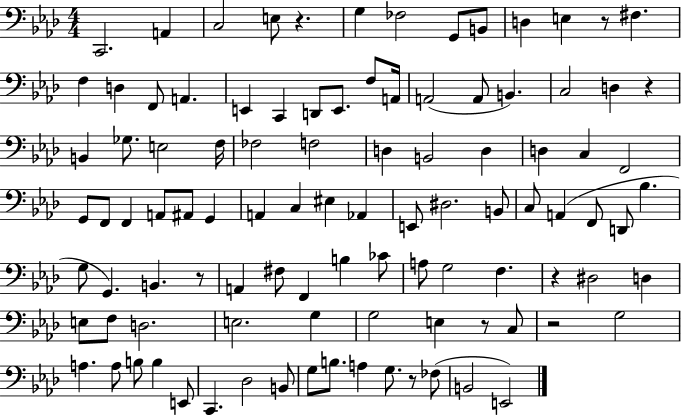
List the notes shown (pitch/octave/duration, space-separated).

C2/h. A2/q C3/h E3/e R/q. G3/q Fb3/h G2/e B2/e D3/q E3/q R/e F#3/q. F3/q D3/q F2/e A2/q. E2/q C2/q D2/e E2/e. F3/e A2/s A2/h A2/e B2/q. C3/h D3/q R/q B2/q Gb3/e. E3/h F3/s Fb3/h F3/h D3/q B2/h D3/q D3/q C3/q F2/h G2/e F2/e F2/q A2/e A#2/e G2/q A2/q C3/q E#3/q Ab2/q E2/e D#3/h. B2/e C3/e A2/q F2/e D2/e Bb3/q. G3/e G2/q. B2/q. R/e A2/q F#3/e F2/q B3/q Cb4/e A3/e G3/h F3/q. R/q D#3/h D3/q E3/e F3/e D3/h. E3/h. G3/q G3/h E3/q R/e C3/e R/h G3/h A3/q. A3/e B3/e B3/q E2/e C2/q. Db3/h B2/e G3/e B3/e. A3/q G3/e. R/e Fb3/e B2/h E2/h